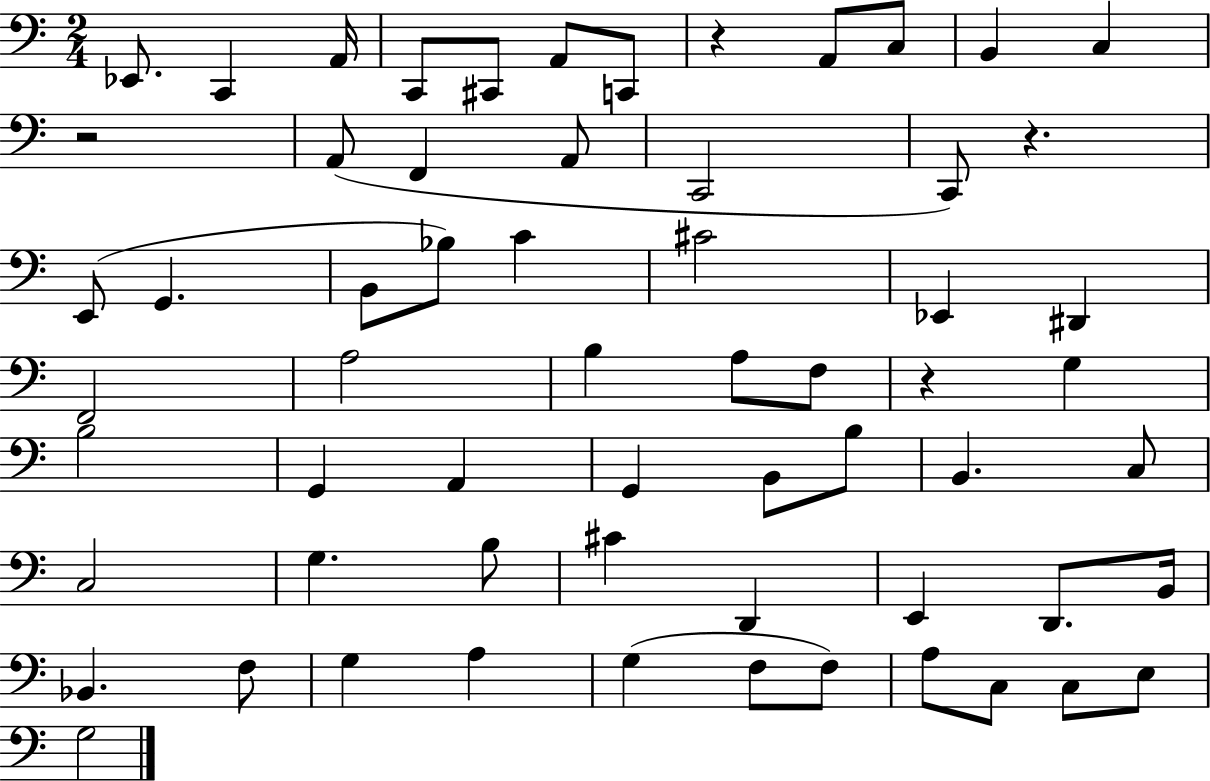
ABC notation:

X:1
T:
M:2/4
L:1/8
K:C clef=bass
_E,,3/2 C,,2 A,,/2 | C,, ^C,, A,, =C,, | z2 A,, C, | B,,2 C,2 |
z4 | (A,, F,,2 A,, | C,,4 | C,,) z3 |
(E,, G,,3 | B,, _B,) C2 | ^C4 | _E,,2 ^D,,2 |
F,,4 | A,4 | B,2 A, F, | z2 G,2 |
B,4 | G,,2 A,,2 | G,,2 B,, B, | B,,3 C, |
C,4 | G,3 B, | ^C2 D,,2 | E,,2 D,,3/2 B,,/2 |
_B,,3 F, | G,2 A,2 | (G,2 F, F,) | A, C, C, E, |
G,4 |]